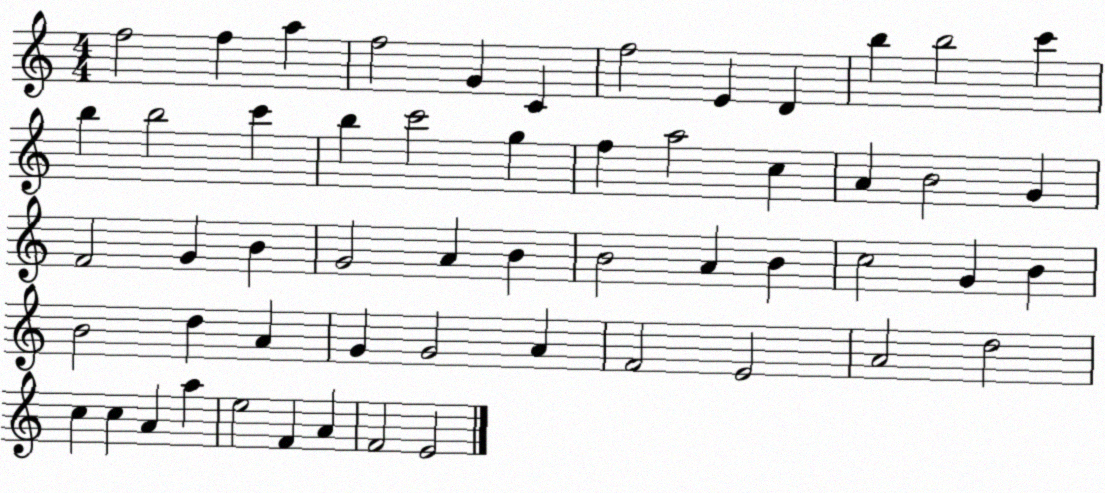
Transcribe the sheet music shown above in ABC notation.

X:1
T:
M:4/4
L:1/8
K:C
f4 f2 a2 | f4 G2 C2 | f4 E2 D2 | b2 b4 c'2 |
b2 b4 c'2 | b2 c'4 g2 | f2 a4 c2 | A2 B4 G2 |
F4 G2 B2 | G4 A2 B2 | B4 A2 B2 | c4 G2 B2 |
B4 d2 A2 | G2 G4 A2 | F4 E4 | A4 d4 |
c2 c2 A2 a2 | e4 F2 A2 | F4 E4 |]